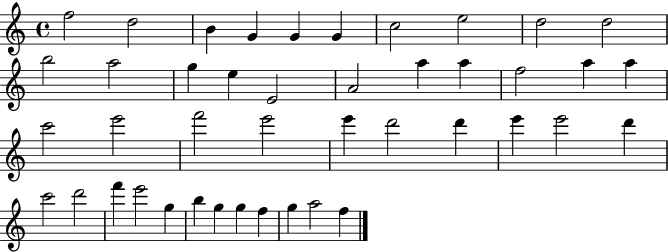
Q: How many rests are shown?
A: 0